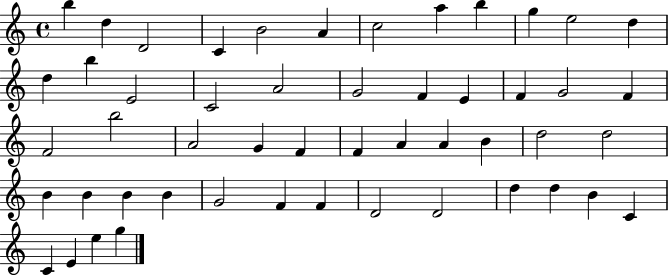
X:1
T:
M:C
L:1/8
K:C
b2 d2 D4 | C2 B4 A2 | c4 a2 b2 | g2 e4 d2 |
d2 b2 E4 | C4 A4 | G4 F2 E2 | F2 G4 F2 |
F4 b4 | A4 G2 F2 | F2 A2 A2 B2 | d4 d4 |
B2 B2 B2 B2 | G4 F2 F2 | D4 D4 | d2 d2 B2 C2 |
C2 E2 e2 g2 |]